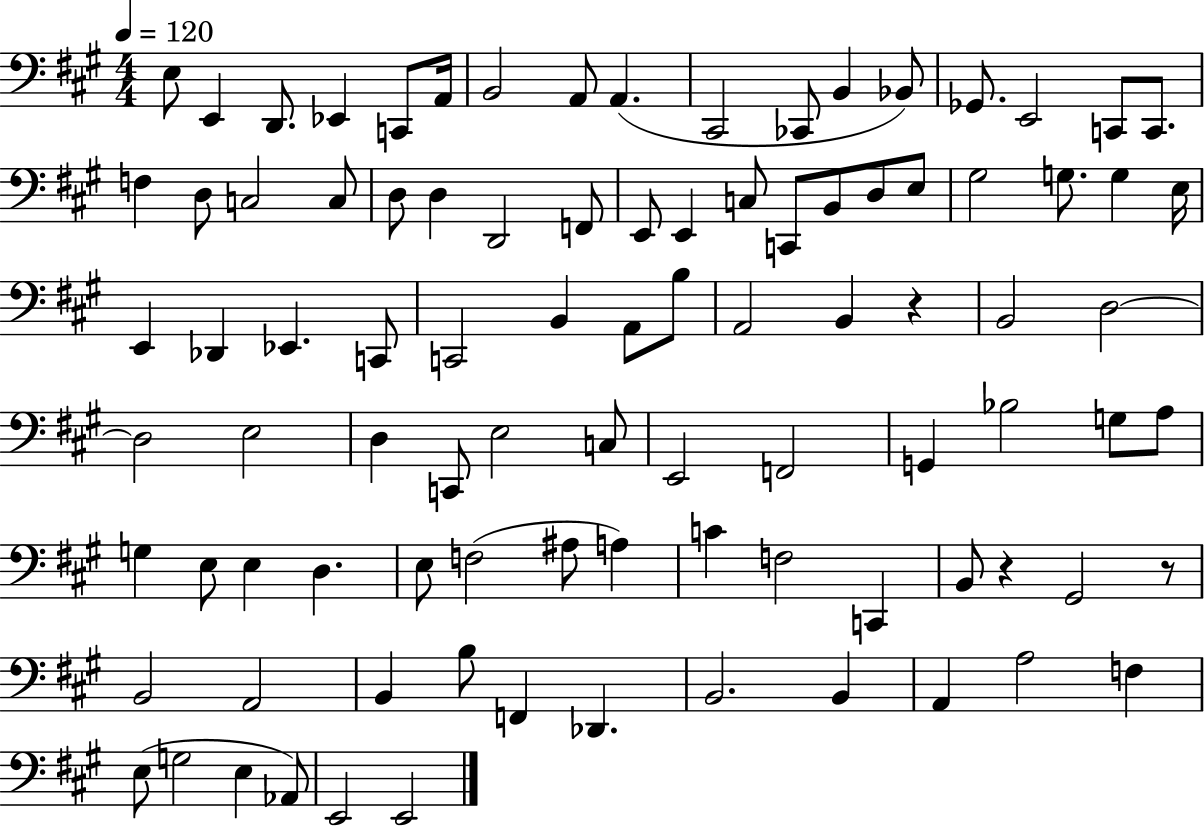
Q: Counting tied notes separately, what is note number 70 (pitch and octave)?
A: F3